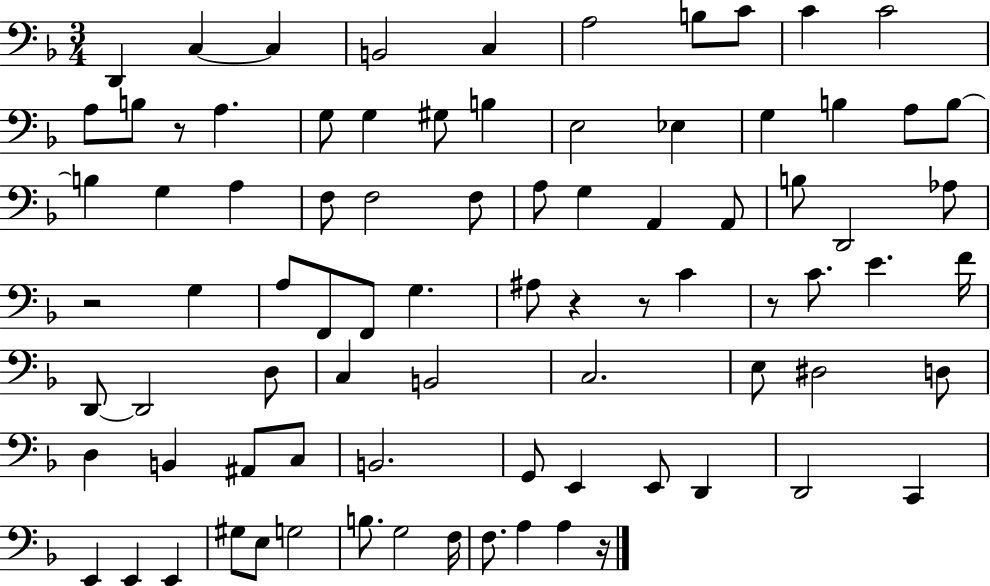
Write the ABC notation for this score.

X:1
T:
M:3/4
L:1/8
K:F clef=bass
D,,2 C,2- C,2 | =B,,4 C,2 | A,4 =B, C | C2 C4 |
A, =B, z A,3 | G, G,2 ^G, =B,2 | E,4 _E,2 | G,2 =B,2 A, =B,- |
=B,2 G,2 A,2 | F, F,4 F, | A, G,2 A,,2 A,, | =B, D,,4 _A, |
z4 G,2 | A, F,, F,, G,3 | ^A, z2 z C2 | z C3/2 E3 F/2 |
D,,- D,,4 D, | C,2 =B,,4 | C,6 | E, ^D,4 =D, |
D,2 =B,,2 ^A,, C, | =B,,6 | G,, E,,2 E,, D,,2 | D,,4 C,,2 |
E,,2 E,,2 E,,2 | ^G, E, =G,4 | =B,3/2 G,4 F,/2 | F,3/2 A,2 A,2 z/2 |]